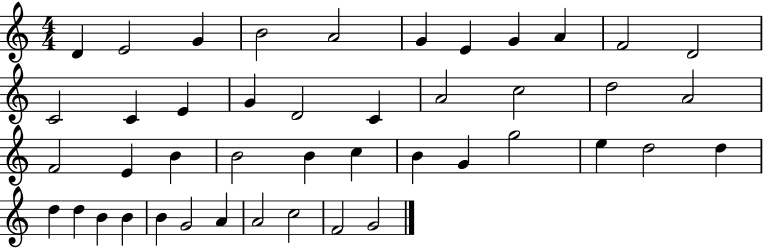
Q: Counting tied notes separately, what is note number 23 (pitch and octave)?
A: E4